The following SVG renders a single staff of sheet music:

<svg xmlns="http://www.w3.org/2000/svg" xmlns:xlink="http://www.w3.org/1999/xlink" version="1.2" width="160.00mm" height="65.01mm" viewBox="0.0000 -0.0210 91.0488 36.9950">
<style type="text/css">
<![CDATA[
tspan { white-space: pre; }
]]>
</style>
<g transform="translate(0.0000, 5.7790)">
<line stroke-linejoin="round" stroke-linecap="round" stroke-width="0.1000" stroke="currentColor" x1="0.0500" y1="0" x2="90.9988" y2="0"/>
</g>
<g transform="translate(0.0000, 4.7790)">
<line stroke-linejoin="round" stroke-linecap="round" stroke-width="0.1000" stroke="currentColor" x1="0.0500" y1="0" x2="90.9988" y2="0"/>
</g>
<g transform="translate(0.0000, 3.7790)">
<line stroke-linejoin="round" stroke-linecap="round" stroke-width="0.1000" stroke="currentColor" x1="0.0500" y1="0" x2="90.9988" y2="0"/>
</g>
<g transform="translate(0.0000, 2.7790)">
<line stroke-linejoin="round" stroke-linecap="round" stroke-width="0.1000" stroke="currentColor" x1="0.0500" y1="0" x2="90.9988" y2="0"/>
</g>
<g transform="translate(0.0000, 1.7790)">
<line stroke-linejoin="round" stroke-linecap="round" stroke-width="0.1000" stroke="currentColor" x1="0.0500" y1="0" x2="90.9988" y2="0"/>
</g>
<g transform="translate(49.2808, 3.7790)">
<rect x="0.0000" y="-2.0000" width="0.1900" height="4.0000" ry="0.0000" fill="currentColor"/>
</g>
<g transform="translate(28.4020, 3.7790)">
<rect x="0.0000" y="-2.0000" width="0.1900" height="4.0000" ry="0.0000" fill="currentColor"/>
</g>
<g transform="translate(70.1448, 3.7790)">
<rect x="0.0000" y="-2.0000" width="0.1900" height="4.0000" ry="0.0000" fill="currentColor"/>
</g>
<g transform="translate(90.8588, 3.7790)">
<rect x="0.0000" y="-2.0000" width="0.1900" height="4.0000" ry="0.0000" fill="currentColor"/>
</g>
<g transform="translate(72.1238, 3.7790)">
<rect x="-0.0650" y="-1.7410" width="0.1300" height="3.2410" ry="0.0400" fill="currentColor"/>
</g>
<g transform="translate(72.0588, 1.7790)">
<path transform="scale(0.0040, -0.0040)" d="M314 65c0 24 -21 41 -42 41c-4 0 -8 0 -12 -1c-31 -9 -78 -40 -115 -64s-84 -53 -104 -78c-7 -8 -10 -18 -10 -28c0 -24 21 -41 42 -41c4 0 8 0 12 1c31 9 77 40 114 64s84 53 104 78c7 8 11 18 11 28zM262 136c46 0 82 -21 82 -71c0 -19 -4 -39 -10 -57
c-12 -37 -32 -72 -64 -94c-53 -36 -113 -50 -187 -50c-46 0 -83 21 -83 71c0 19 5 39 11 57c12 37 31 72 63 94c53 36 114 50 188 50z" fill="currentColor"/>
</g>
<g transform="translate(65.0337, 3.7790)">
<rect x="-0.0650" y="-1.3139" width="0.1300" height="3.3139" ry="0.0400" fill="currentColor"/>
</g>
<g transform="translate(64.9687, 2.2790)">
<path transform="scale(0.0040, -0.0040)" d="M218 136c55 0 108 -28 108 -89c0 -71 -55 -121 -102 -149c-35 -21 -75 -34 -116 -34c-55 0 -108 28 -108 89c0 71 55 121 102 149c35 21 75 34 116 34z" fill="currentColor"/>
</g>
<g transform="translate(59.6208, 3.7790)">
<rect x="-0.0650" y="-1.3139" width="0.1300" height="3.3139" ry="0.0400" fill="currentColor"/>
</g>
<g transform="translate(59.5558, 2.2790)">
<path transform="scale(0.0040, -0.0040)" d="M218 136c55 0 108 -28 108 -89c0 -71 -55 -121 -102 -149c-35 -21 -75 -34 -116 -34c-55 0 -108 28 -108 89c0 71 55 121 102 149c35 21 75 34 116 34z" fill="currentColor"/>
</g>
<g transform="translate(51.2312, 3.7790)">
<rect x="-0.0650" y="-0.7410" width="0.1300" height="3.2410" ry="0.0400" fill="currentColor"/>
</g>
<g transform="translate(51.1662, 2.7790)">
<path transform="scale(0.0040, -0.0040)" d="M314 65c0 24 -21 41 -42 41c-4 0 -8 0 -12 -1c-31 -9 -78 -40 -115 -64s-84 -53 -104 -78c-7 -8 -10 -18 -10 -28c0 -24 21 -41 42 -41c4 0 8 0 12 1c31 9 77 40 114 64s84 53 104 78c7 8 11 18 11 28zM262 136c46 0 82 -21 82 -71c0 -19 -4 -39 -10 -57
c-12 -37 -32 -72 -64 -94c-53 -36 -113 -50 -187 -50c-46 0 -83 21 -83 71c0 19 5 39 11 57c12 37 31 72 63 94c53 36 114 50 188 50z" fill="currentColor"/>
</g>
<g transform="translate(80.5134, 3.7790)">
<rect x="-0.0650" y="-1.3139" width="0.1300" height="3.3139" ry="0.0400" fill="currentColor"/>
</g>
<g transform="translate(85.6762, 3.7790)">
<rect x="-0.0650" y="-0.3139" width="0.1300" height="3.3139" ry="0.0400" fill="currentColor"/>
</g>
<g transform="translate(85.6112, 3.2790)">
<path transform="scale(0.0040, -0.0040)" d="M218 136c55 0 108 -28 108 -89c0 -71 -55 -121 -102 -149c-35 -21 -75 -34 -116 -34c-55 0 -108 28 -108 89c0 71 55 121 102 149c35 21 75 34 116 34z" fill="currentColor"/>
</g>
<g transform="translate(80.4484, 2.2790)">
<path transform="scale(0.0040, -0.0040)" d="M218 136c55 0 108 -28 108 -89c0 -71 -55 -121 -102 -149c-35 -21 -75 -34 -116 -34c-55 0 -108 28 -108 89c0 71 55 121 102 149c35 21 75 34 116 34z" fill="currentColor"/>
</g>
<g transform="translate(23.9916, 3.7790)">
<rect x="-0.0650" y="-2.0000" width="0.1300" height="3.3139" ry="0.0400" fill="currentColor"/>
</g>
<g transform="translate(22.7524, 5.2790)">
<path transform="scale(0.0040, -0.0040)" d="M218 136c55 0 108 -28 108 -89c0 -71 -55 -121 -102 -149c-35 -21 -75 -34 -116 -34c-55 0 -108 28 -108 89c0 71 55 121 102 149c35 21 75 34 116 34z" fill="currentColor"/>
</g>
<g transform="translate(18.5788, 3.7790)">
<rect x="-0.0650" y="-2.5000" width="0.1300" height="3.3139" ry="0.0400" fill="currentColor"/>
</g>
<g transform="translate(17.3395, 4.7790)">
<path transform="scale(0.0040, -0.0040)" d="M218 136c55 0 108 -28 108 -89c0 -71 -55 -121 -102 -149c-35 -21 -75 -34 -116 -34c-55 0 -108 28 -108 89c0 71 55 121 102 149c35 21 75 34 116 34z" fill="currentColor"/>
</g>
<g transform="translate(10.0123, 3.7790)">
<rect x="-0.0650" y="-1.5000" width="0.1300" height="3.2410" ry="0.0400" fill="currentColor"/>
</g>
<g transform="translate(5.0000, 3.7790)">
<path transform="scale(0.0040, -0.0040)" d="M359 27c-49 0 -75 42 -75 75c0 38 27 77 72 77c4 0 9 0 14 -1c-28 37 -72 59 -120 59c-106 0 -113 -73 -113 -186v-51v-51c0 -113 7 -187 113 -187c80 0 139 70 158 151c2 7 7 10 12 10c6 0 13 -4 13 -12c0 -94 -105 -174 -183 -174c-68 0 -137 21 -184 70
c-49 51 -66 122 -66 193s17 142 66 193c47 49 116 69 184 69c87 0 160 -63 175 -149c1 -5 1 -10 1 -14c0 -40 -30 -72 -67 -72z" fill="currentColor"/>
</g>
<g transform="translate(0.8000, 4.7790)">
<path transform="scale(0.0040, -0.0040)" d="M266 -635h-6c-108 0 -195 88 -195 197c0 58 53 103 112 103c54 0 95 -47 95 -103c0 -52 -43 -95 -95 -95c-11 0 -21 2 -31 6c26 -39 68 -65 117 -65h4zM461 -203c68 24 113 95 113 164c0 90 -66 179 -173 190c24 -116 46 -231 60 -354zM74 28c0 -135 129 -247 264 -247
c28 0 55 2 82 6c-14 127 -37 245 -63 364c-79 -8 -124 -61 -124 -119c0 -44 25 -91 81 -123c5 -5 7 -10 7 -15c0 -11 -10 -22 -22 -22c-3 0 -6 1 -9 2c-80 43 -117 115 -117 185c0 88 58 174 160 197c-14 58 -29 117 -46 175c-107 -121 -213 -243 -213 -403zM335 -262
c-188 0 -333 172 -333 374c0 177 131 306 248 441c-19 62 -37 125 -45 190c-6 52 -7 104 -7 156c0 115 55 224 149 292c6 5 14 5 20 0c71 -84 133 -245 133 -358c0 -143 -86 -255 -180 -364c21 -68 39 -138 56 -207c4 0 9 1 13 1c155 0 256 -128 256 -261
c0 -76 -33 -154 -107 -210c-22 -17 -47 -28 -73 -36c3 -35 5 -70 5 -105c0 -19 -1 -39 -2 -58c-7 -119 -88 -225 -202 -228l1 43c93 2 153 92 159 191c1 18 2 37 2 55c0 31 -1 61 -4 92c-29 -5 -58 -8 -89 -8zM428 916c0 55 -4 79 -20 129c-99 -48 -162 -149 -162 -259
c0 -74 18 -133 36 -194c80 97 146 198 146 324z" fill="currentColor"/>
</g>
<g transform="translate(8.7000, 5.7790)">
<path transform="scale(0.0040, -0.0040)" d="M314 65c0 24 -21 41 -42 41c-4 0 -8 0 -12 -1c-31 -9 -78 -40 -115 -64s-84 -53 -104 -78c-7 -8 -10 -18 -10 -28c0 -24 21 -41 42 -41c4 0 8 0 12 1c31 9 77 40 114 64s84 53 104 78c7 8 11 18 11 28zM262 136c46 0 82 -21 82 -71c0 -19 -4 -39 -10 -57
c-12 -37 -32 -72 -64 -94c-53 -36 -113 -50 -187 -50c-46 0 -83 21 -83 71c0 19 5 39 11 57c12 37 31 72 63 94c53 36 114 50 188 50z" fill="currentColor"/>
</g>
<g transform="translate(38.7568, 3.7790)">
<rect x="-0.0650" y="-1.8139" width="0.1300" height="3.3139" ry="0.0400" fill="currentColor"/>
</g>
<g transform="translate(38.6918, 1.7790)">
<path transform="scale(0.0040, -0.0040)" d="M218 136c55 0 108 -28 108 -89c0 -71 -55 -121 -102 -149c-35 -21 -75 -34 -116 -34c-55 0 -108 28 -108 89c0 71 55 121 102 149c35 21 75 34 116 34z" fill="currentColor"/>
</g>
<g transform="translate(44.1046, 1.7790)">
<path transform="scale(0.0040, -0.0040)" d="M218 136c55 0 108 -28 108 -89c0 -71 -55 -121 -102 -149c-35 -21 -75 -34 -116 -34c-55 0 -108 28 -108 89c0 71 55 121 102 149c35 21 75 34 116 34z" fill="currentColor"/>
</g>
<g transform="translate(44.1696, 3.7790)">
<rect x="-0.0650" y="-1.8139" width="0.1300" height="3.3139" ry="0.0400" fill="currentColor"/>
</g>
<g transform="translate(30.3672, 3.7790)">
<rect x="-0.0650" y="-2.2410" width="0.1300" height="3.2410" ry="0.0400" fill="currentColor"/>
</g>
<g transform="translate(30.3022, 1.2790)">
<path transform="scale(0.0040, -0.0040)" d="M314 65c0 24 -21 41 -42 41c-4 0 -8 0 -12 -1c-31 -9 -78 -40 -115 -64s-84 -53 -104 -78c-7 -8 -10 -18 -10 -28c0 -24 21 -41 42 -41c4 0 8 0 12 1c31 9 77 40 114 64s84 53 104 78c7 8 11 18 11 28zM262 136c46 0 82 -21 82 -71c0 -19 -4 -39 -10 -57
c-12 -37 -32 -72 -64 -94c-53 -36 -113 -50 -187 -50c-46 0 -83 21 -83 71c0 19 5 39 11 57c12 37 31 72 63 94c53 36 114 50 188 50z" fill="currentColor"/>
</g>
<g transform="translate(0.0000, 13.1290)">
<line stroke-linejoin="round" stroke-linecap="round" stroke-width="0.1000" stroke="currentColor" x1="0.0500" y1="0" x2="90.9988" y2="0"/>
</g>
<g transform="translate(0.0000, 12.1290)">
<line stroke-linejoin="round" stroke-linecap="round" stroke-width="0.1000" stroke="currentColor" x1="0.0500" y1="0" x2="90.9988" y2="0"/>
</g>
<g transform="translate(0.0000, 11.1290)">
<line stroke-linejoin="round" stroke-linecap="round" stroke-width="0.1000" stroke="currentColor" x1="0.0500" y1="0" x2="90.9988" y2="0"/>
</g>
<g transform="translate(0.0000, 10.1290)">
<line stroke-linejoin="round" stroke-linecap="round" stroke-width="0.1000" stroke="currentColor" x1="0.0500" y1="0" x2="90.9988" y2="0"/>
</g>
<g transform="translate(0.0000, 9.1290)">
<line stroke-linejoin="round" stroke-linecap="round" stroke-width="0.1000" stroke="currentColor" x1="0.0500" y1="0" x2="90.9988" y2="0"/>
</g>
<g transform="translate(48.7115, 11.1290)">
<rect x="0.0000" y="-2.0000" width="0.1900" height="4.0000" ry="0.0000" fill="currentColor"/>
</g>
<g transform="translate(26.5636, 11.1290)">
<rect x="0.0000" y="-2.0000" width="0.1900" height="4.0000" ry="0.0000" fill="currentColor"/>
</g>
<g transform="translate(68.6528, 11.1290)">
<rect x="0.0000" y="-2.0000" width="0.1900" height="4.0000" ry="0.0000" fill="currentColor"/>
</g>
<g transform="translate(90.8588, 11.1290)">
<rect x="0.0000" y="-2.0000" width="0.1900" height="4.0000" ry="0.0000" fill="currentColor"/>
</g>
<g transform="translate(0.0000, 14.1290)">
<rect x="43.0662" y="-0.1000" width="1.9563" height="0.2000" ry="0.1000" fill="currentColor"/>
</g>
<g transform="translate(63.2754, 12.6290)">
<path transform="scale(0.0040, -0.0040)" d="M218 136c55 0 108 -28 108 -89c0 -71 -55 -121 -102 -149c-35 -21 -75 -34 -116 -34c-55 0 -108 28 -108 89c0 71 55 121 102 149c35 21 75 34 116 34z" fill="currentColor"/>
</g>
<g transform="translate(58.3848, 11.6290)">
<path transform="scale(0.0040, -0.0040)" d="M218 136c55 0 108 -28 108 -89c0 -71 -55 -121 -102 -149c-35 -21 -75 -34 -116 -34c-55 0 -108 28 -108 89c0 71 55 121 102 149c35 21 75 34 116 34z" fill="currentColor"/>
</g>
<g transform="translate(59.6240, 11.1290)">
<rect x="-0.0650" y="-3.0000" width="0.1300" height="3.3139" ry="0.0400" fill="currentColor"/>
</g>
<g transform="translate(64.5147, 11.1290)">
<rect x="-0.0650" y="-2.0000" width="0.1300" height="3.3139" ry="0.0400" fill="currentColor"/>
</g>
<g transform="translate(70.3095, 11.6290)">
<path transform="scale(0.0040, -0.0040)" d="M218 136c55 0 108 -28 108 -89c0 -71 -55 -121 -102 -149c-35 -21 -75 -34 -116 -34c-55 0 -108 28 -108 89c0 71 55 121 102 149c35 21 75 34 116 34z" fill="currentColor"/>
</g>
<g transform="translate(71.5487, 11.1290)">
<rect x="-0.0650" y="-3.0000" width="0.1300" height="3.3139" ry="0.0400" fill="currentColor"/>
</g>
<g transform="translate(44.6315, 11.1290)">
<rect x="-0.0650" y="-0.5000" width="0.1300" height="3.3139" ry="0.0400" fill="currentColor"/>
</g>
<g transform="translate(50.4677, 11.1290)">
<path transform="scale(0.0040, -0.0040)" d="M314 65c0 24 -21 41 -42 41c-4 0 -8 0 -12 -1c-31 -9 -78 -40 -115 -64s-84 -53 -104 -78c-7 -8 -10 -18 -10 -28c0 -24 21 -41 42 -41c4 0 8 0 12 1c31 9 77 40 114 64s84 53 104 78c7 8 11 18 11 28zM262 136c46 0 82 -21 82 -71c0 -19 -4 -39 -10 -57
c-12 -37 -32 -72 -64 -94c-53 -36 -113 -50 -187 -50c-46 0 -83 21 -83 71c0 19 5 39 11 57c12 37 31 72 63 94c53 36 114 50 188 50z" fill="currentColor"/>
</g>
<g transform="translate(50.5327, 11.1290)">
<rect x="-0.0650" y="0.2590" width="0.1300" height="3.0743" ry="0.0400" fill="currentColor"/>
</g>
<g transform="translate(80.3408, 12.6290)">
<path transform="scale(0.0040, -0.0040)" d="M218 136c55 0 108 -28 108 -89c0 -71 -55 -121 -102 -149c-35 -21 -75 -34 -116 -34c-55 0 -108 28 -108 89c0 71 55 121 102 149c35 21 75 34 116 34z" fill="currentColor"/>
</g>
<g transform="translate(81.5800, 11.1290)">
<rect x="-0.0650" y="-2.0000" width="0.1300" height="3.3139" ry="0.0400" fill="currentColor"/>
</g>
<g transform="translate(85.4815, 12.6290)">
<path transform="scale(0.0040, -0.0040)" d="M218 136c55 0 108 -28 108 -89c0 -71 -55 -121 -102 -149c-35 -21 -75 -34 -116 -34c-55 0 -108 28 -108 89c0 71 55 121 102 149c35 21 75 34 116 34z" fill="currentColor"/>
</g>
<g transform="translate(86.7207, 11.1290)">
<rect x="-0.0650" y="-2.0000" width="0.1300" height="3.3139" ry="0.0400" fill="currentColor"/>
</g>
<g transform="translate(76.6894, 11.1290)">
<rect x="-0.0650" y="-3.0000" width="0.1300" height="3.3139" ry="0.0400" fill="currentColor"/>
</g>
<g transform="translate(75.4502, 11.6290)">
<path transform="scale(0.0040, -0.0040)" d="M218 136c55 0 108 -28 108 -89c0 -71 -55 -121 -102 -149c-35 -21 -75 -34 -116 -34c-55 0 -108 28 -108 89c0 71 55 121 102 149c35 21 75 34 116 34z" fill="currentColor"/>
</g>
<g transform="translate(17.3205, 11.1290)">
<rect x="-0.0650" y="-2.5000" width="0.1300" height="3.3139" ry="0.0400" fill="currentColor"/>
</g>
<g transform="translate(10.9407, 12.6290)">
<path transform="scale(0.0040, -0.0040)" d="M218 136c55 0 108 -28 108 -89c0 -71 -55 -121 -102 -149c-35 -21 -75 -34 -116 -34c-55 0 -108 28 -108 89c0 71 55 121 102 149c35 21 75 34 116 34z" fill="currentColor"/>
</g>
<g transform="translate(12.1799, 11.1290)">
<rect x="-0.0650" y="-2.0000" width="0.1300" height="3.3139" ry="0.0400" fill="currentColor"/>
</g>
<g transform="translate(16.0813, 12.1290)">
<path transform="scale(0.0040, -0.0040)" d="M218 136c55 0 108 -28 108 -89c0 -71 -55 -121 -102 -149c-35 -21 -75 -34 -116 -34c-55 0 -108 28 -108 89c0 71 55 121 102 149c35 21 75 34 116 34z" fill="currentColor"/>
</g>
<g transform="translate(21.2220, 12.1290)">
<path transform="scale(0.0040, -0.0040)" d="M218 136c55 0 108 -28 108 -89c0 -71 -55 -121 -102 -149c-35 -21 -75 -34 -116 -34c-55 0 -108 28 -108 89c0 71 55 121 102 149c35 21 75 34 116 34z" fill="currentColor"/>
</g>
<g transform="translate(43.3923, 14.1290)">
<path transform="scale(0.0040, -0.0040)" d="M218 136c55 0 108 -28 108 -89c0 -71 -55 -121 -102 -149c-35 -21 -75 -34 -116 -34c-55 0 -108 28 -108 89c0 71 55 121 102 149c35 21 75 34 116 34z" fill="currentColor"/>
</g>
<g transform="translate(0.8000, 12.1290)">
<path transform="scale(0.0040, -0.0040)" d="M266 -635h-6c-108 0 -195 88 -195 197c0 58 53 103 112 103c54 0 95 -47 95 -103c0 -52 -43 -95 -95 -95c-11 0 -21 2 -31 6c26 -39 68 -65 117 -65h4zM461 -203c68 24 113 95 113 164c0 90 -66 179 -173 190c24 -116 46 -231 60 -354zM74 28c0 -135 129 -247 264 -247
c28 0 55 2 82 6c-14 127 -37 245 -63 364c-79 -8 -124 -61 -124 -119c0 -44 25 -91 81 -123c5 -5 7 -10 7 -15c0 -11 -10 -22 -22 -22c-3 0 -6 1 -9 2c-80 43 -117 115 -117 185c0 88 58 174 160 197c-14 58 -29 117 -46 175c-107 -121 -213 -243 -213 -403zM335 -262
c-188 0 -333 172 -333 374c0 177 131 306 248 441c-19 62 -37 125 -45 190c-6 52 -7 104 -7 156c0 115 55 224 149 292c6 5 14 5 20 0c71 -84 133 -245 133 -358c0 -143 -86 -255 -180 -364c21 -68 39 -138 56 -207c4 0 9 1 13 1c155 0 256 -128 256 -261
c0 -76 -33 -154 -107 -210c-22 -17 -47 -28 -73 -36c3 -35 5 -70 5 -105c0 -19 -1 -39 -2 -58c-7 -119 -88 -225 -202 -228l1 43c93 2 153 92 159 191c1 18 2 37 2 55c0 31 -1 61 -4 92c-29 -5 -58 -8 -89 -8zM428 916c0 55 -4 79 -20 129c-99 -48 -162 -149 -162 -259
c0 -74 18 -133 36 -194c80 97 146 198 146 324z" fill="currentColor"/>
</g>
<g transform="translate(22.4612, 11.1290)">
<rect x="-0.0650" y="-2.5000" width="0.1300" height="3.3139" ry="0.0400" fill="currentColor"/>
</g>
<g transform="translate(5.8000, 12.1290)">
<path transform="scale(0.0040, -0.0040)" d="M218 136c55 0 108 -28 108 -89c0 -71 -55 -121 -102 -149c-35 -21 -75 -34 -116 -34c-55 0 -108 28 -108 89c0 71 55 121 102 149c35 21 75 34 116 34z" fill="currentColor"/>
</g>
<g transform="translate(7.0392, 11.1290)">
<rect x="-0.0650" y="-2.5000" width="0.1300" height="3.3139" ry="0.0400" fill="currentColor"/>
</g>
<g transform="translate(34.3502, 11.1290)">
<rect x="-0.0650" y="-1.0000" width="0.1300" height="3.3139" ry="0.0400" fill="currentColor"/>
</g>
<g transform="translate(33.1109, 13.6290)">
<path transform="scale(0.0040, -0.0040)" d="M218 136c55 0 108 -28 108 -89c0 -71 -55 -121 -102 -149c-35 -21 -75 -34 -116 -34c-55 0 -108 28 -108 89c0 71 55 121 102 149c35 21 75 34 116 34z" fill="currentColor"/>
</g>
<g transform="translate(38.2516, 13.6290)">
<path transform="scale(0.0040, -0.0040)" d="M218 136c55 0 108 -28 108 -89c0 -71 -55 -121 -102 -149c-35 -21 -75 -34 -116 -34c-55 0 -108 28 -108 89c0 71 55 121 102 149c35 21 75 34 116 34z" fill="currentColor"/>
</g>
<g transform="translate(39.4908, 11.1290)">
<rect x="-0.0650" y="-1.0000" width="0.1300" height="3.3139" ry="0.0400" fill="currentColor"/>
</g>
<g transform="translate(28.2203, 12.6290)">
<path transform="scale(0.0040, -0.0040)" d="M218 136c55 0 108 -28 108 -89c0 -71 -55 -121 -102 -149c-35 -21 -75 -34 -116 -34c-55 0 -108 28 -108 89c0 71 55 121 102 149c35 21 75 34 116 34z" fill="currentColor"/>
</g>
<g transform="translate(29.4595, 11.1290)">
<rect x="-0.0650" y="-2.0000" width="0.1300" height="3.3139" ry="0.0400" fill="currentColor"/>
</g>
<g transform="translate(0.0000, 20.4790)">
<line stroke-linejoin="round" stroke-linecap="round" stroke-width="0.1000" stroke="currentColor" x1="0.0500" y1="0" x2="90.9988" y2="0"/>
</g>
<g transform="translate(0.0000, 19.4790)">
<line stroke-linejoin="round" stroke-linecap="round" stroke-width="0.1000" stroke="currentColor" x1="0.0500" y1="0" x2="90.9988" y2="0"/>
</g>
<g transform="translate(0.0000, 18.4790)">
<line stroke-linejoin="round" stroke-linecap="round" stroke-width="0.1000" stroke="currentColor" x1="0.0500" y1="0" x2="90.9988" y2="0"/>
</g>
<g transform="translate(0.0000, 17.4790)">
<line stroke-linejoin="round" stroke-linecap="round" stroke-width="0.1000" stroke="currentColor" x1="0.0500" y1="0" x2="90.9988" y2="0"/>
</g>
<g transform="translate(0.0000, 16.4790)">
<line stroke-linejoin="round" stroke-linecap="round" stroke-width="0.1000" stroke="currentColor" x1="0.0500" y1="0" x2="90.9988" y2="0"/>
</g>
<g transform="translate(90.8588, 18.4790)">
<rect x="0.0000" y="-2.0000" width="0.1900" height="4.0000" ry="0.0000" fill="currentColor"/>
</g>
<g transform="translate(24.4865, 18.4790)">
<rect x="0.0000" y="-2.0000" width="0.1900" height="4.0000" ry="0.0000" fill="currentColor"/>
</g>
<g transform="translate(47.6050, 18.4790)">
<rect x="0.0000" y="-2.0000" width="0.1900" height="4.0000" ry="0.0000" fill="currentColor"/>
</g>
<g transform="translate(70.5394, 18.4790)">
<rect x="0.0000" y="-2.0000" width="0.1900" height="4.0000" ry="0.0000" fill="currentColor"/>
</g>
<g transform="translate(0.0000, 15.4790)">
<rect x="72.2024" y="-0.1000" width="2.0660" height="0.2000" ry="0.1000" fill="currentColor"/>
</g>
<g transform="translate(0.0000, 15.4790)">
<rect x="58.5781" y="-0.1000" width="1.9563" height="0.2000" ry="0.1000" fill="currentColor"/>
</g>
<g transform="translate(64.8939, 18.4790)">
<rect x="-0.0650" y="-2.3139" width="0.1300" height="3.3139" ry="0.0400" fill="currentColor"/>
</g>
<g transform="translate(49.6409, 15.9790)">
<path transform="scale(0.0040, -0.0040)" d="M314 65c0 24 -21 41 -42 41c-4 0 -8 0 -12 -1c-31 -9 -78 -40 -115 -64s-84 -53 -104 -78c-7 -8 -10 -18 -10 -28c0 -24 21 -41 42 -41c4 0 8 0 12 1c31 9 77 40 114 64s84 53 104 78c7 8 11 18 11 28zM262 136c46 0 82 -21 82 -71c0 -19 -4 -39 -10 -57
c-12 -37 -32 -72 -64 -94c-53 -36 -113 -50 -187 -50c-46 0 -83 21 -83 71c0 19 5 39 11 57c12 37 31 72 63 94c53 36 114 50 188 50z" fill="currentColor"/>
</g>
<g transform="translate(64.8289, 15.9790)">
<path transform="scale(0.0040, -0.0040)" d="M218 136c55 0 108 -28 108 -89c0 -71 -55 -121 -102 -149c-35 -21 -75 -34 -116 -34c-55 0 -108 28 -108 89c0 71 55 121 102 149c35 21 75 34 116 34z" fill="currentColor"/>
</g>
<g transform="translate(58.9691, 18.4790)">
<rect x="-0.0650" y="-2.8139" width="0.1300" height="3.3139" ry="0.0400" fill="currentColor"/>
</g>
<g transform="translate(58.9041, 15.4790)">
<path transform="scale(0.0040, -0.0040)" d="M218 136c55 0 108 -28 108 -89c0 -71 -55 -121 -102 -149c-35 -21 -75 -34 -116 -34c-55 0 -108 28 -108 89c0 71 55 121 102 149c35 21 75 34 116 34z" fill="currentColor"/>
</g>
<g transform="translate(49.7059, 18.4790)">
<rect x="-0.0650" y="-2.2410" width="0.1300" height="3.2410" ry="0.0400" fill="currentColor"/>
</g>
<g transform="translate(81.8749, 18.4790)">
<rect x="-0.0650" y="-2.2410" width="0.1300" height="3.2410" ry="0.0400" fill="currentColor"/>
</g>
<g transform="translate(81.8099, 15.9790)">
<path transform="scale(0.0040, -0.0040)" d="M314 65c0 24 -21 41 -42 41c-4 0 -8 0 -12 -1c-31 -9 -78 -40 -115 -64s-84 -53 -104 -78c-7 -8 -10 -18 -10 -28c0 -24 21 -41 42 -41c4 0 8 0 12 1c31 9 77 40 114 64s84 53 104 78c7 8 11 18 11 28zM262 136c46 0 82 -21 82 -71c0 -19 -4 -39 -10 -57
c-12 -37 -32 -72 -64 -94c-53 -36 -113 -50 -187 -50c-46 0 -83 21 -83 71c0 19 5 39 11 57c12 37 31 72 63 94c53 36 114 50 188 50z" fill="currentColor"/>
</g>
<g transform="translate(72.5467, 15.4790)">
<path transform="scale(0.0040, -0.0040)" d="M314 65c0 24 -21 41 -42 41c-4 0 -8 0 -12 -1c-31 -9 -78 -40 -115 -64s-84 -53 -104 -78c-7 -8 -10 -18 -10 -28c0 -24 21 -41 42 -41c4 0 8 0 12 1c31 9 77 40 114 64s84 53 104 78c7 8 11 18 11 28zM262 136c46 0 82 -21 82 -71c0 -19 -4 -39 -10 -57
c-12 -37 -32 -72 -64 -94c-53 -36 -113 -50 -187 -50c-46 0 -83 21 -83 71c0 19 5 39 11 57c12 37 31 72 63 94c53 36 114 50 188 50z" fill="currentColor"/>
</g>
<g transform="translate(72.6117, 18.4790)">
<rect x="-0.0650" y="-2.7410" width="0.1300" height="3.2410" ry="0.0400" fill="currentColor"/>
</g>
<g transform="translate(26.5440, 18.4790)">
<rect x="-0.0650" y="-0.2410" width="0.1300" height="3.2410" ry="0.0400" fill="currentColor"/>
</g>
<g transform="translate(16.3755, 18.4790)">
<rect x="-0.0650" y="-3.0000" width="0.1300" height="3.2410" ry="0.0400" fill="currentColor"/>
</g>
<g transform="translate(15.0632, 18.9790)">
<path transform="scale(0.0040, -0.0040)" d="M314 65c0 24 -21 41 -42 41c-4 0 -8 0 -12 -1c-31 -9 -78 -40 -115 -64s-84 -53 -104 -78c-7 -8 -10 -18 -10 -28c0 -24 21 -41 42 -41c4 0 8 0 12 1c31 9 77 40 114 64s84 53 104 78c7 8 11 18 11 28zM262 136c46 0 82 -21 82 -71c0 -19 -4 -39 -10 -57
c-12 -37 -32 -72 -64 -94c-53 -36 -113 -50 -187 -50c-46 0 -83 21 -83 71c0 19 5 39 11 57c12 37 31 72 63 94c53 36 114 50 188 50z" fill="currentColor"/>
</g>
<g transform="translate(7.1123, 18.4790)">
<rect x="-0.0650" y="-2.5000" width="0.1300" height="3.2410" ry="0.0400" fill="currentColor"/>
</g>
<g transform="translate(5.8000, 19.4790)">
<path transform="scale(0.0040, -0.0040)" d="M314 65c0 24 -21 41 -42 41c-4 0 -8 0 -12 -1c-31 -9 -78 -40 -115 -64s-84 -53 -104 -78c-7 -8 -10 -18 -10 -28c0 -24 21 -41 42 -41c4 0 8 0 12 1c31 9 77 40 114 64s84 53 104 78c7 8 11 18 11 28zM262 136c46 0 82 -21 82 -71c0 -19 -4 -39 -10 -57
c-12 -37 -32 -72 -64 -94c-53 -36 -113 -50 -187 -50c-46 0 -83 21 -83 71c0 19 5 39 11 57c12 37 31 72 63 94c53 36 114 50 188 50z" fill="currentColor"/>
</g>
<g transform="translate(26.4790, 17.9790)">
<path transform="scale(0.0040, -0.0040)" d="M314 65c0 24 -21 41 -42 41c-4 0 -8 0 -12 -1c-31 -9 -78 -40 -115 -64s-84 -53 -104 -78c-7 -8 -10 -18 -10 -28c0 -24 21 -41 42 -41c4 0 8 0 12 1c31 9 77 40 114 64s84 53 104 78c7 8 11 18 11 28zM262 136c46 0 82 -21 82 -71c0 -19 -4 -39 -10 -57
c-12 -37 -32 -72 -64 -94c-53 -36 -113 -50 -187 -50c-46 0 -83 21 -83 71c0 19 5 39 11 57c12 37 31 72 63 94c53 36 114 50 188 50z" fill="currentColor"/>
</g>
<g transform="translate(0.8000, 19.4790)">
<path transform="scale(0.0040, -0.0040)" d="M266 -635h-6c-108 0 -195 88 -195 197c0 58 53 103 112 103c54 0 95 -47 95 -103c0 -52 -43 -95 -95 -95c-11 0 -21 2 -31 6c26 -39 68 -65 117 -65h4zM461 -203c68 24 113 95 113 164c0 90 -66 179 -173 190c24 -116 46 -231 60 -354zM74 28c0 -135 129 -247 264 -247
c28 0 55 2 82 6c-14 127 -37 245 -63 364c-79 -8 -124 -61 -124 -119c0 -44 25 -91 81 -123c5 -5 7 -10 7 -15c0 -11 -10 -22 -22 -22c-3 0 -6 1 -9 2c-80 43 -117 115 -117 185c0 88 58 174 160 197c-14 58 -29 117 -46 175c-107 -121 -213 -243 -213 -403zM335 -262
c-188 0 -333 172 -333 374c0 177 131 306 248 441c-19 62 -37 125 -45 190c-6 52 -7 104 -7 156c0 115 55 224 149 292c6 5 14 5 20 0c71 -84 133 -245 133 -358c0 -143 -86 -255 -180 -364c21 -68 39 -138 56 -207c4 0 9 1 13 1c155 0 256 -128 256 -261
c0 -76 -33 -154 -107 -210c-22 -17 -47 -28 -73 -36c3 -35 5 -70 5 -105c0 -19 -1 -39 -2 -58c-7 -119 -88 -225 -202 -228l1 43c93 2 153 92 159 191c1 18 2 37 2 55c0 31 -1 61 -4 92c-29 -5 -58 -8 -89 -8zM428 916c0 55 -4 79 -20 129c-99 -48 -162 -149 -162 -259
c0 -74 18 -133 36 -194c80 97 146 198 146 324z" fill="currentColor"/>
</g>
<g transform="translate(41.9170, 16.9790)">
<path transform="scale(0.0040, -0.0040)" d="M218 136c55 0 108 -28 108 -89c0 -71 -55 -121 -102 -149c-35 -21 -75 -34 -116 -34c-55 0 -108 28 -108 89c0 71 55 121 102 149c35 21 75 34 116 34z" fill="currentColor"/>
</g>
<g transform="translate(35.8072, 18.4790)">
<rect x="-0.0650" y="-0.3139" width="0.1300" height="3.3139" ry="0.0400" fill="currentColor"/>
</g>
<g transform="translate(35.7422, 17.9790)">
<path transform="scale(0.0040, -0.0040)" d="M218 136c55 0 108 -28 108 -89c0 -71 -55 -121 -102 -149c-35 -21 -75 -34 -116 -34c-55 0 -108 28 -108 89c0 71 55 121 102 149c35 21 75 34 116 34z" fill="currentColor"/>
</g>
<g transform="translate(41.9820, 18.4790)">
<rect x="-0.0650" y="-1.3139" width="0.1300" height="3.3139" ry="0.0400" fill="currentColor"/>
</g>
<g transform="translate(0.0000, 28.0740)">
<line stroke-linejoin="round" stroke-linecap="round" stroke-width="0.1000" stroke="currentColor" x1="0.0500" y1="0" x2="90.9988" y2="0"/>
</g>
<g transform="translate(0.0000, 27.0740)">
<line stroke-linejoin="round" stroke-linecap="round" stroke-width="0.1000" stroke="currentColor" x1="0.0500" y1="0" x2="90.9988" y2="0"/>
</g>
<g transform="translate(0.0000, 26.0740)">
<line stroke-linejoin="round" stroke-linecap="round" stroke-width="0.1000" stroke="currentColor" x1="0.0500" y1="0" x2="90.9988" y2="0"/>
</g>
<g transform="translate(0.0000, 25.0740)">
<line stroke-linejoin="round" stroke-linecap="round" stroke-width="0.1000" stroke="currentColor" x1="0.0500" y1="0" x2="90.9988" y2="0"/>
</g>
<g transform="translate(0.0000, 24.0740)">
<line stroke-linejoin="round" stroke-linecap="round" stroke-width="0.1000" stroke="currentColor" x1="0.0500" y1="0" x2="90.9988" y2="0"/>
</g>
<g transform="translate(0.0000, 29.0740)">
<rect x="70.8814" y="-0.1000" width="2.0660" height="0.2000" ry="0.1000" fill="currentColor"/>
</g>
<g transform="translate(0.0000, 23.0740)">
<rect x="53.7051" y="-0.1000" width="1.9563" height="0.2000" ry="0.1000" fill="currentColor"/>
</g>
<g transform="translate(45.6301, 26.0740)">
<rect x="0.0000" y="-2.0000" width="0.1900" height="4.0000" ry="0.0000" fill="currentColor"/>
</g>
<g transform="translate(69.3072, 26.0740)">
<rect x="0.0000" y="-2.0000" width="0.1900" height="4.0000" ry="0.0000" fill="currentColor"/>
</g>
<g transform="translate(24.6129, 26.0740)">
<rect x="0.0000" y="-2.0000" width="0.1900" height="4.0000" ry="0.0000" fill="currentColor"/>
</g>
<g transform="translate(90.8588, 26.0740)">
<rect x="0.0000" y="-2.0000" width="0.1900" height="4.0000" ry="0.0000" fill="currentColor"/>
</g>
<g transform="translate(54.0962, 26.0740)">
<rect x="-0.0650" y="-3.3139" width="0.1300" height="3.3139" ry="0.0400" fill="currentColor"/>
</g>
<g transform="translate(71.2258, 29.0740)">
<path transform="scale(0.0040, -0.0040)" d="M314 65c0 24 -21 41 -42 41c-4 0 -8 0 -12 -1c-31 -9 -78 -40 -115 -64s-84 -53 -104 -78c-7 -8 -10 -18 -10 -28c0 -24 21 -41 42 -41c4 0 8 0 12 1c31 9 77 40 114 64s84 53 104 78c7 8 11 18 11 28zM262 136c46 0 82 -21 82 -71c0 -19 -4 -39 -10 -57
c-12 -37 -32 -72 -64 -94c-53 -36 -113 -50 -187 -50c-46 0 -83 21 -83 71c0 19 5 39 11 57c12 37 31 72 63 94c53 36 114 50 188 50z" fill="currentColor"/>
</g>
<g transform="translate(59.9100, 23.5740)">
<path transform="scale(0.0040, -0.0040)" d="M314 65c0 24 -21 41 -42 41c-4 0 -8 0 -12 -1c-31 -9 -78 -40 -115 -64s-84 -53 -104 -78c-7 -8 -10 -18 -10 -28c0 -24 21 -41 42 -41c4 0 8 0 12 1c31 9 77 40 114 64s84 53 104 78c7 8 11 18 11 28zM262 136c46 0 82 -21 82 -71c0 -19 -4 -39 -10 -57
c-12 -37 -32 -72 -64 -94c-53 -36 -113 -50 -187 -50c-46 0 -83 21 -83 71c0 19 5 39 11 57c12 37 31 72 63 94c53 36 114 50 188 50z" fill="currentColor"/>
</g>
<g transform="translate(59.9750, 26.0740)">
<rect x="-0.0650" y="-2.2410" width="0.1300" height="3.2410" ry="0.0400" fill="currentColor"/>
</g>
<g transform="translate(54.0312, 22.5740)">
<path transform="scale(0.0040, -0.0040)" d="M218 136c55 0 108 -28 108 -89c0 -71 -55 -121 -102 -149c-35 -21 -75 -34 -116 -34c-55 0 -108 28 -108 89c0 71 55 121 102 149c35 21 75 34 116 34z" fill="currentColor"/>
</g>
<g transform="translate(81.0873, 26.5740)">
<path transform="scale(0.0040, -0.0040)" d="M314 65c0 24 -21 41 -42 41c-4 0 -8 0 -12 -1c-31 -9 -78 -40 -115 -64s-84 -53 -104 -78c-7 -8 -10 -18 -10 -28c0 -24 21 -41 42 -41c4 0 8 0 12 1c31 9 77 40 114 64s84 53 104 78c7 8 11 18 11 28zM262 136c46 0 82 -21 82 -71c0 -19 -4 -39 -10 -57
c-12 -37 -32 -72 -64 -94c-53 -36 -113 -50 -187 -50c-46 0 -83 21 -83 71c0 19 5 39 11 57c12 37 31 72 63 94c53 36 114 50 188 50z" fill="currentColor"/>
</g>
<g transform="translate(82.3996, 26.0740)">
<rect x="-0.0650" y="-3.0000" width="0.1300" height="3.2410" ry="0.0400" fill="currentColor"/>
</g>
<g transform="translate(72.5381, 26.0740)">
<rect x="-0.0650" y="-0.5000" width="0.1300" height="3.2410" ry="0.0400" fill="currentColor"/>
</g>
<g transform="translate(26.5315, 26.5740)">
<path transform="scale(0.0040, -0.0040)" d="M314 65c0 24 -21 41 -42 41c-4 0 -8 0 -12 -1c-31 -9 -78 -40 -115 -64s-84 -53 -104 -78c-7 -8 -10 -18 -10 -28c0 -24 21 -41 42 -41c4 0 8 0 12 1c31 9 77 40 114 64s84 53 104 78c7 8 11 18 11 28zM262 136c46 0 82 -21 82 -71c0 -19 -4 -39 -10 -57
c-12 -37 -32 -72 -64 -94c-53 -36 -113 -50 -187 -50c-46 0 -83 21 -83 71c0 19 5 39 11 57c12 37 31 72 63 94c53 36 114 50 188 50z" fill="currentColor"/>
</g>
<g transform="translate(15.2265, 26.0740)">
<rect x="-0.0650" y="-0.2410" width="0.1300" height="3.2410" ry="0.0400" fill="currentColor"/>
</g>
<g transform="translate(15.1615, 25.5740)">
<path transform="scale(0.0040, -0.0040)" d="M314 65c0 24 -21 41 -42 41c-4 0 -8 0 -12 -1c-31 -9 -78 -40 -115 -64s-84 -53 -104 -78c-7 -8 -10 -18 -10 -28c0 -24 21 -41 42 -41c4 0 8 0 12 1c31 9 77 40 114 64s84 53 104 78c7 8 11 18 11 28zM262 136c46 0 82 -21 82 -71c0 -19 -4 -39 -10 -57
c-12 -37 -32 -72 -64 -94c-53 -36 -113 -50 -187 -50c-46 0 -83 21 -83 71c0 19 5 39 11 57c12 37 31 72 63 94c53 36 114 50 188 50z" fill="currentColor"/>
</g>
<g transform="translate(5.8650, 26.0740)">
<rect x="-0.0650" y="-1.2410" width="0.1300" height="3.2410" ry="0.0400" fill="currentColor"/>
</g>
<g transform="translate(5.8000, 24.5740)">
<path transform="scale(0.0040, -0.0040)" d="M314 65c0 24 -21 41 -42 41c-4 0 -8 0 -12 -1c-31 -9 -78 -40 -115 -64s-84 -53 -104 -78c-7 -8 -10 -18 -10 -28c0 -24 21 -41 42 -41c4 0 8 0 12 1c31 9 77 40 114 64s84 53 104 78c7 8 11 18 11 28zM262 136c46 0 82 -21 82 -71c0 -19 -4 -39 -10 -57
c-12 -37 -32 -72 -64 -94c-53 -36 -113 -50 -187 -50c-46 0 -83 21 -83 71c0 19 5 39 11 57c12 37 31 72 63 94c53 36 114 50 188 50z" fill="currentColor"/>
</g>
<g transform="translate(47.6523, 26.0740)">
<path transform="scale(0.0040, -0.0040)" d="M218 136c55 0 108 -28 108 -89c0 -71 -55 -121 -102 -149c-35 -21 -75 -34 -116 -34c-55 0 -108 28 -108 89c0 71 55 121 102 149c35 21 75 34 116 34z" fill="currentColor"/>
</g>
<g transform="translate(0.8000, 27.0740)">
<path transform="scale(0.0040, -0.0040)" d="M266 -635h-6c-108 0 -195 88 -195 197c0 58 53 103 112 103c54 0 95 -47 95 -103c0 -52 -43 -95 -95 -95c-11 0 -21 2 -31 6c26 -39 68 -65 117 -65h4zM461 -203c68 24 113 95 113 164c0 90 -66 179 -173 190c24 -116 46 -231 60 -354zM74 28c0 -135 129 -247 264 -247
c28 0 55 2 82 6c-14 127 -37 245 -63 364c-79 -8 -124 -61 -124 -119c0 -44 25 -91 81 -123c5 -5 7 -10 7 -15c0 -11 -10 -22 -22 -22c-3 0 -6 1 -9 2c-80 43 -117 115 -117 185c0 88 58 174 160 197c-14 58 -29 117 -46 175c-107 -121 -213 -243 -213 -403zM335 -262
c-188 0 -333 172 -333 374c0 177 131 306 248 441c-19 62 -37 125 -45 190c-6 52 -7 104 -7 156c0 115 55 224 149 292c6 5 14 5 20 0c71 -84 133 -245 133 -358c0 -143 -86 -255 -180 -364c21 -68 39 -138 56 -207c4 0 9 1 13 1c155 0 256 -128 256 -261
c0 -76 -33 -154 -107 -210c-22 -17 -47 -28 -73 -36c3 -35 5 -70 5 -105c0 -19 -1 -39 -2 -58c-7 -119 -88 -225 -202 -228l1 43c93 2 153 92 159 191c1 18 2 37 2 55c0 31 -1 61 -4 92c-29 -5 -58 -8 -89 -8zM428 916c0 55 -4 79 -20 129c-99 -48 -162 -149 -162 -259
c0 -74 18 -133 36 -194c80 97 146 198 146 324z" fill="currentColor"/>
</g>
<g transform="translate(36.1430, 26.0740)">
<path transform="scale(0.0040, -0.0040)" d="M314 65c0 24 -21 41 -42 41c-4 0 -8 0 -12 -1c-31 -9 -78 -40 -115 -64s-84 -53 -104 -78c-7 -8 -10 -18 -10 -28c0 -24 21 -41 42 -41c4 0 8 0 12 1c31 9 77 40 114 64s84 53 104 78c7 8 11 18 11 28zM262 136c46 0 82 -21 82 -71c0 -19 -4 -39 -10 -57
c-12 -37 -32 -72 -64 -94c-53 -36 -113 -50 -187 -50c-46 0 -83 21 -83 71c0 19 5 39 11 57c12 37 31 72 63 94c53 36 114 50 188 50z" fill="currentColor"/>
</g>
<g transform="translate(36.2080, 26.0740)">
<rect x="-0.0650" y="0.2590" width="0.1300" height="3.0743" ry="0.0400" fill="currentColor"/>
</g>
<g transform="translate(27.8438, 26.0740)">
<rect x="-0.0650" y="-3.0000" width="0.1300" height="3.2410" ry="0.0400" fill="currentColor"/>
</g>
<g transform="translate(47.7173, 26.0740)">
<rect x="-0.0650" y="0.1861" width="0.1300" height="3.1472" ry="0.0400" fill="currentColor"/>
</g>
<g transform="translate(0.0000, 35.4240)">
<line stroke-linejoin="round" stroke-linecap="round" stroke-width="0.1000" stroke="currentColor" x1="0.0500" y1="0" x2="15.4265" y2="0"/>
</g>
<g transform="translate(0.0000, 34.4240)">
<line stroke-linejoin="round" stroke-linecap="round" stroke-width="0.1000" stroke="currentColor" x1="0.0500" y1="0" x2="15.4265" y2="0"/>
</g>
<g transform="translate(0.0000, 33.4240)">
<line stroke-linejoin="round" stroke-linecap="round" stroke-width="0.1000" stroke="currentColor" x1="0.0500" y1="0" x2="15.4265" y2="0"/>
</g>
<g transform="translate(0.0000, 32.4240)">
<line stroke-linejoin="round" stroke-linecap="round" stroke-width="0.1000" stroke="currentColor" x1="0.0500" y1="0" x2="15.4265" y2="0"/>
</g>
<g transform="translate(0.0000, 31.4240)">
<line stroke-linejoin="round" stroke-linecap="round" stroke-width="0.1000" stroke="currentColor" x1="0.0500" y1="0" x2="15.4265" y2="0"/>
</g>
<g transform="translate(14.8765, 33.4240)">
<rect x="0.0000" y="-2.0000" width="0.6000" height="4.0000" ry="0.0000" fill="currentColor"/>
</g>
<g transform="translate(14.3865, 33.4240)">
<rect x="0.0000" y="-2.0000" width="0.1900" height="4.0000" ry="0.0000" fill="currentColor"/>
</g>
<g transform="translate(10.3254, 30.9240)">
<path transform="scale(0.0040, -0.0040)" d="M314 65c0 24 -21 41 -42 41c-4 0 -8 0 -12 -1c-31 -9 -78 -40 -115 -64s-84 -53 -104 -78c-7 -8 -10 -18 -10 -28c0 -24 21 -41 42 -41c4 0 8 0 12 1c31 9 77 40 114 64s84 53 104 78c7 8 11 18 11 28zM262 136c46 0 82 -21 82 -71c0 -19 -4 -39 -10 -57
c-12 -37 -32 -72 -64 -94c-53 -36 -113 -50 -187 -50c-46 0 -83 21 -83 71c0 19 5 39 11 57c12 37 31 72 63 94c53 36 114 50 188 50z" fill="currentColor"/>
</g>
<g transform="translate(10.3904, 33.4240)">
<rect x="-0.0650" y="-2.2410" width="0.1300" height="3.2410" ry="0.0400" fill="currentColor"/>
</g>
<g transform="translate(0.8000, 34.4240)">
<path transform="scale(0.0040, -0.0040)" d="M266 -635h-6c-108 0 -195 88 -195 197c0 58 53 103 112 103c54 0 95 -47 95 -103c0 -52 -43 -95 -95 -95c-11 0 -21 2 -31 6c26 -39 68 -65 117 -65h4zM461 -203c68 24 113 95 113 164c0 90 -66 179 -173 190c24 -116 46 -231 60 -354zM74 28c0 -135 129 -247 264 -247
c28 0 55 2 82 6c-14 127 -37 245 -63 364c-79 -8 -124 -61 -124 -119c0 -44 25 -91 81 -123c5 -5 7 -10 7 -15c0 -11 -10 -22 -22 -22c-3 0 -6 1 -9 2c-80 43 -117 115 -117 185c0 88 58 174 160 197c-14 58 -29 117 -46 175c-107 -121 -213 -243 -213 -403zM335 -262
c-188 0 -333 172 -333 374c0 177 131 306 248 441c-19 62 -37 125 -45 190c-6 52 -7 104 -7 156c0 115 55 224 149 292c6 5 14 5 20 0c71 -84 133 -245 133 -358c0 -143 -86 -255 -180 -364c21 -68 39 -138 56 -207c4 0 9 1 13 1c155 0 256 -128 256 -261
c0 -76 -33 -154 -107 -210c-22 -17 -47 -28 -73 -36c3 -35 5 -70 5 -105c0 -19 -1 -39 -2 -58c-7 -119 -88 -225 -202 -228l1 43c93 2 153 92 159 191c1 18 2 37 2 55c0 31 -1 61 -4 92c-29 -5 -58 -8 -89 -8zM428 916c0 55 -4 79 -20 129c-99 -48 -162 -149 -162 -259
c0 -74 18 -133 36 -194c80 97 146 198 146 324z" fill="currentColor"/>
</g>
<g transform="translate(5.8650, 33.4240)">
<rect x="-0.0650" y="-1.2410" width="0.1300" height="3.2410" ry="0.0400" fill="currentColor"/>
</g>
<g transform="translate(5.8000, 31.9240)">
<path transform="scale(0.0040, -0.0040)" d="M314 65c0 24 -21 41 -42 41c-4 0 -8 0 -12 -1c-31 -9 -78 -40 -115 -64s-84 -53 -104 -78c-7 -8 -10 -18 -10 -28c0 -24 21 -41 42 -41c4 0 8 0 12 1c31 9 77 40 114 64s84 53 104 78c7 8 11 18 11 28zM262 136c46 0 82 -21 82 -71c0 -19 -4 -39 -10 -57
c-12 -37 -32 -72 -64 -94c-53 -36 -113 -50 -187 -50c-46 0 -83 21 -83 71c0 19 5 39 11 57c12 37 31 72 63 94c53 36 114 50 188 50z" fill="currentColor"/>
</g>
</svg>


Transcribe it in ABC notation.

X:1
T:
M:C
L:1/8
K:C
E4 G2 F2 | g4 f2 f2 | d4 e2 e2 | f4 e2 c2 |
G2 F2 G2 G2 | F2 D2 D2 C2 | B4 A2 F2 | A2 A2 F2 F2 |
G4 A4 | c4 c2 e2 | g4 a2 g2 | a4 g4 |
e4 c4 | A4 B4 | B2 b2 g4 | C4 A4 |
e4 g4 |]